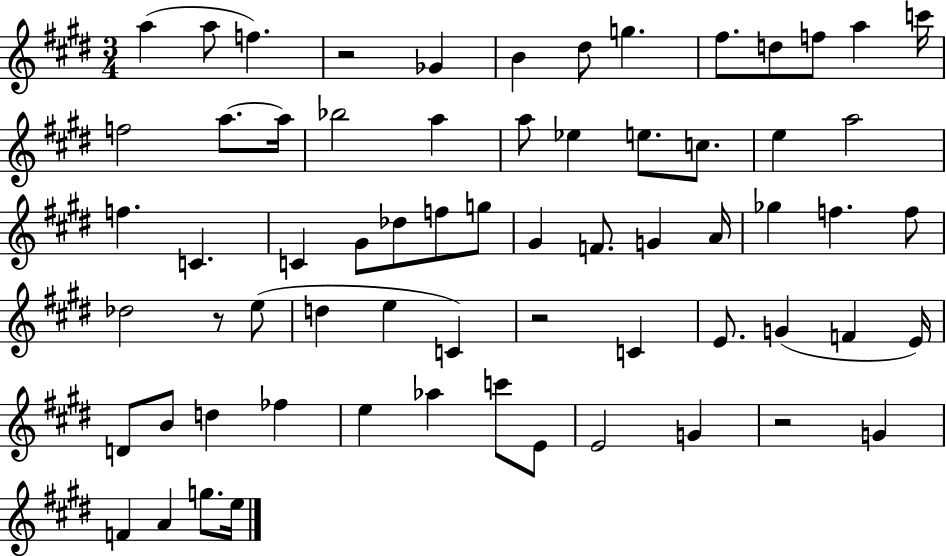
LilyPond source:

{
  \clef treble
  \numericTimeSignature
  \time 3/4
  \key e \major
  a''4( a''8 f''4.) | r2 ges'4 | b'4 dis''8 g''4. | fis''8. d''8 f''8 a''4 c'''16 | \break f''2 a''8.~ a''16 | bes''2 a''4 | a''8 ees''4 e''8. c''8. | e''4 a''2 | \break f''4. c'4. | c'4 gis'8 des''8 f''8 g''8 | gis'4 f'8. g'4 a'16 | ges''4 f''4. f''8 | \break des''2 r8 e''8( | d''4 e''4 c'4) | r2 c'4 | e'8. g'4( f'4 e'16) | \break d'8 b'8 d''4 fes''4 | e''4 aes''4 c'''8 e'8 | e'2 g'4 | r2 g'4 | \break f'4 a'4 g''8. e''16 | \bar "|."
}